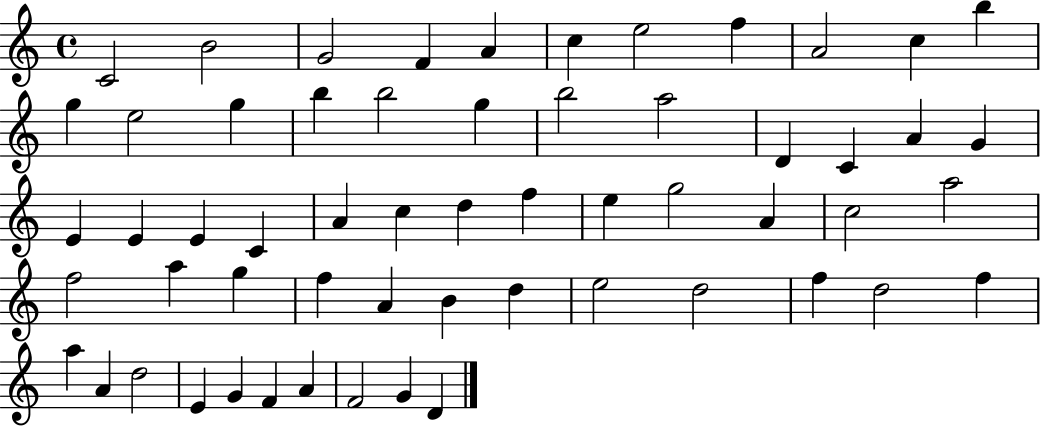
C4/h B4/h G4/h F4/q A4/q C5/q E5/h F5/q A4/h C5/q B5/q G5/q E5/h G5/q B5/q B5/h G5/q B5/h A5/h D4/q C4/q A4/q G4/q E4/q E4/q E4/q C4/q A4/q C5/q D5/q F5/q E5/q G5/h A4/q C5/h A5/h F5/h A5/q G5/q F5/q A4/q B4/q D5/q E5/h D5/h F5/q D5/h F5/q A5/q A4/q D5/h E4/q G4/q F4/q A4/q F4/h G4/q D4/q